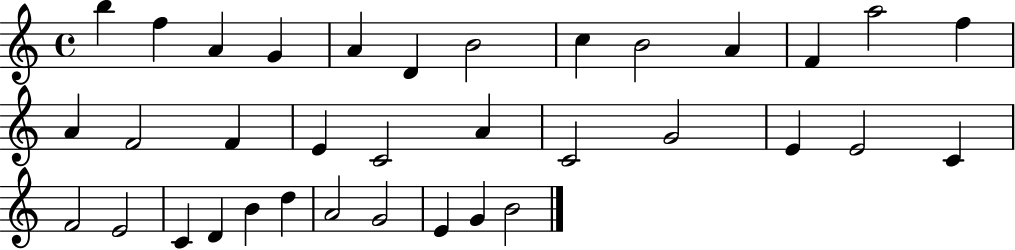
X:1
T:
M:C
L:1/8
K:C
b2 f2 A2 G2 | A2 D2 B4 | c2 B4 A2 | F2 a4 f2 |
A2 F4 F2 | E2 C4 A2 | C4 G4 | E2 E4 C2 |
F4 E4 | C2 D2 B2 d2 | A4 G4 | E2 G2 B4 |]